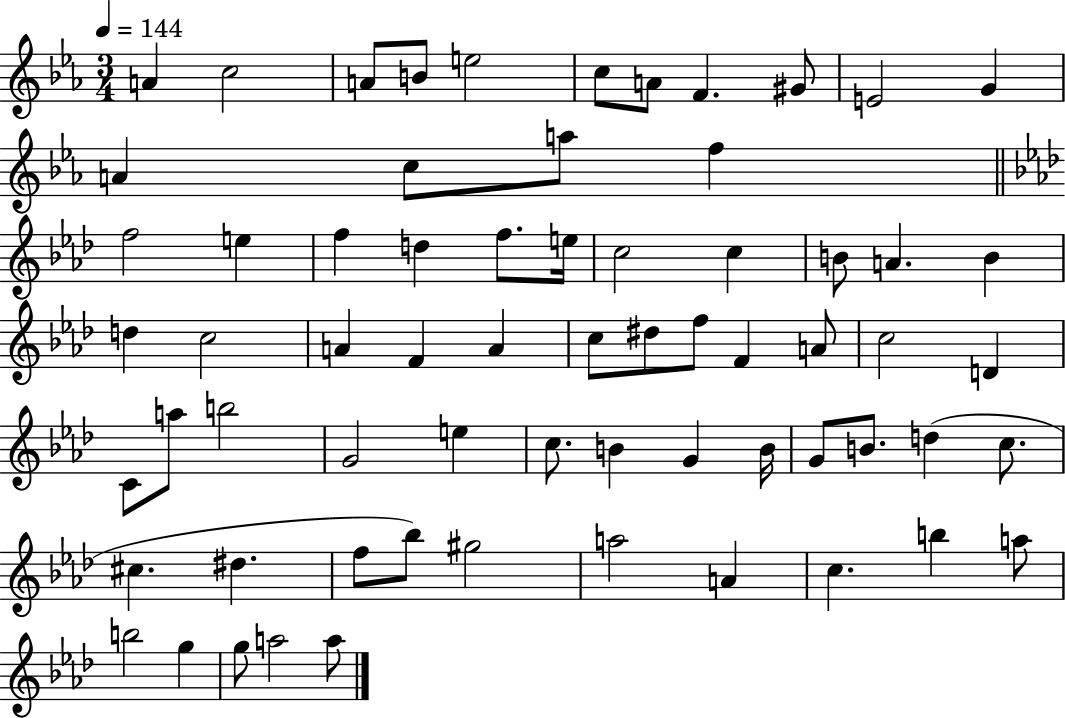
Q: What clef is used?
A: treble